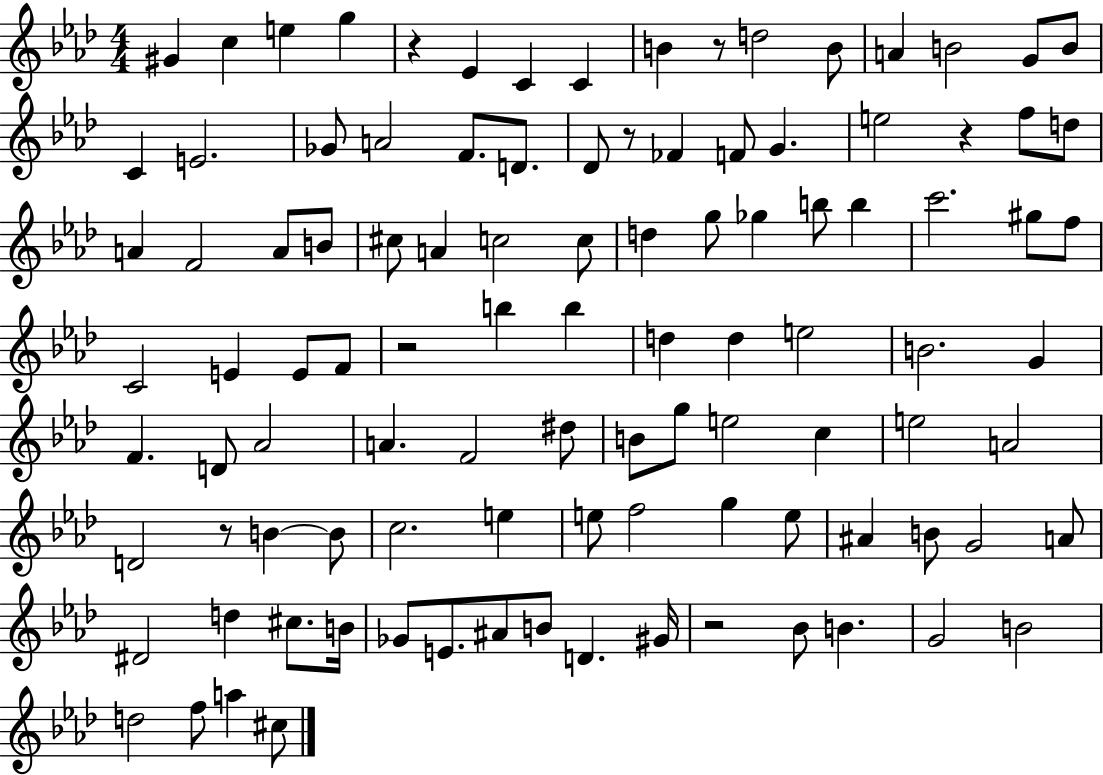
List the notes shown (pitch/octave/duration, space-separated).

G#4/q C5/q E5/q G5/q R/q Eb4/q C4/q C4/q B4/q R/e D5/h B4/e A4/q B4/h G4/e B4/e C4/q E4/h. Gb4/e A4/h F4/e. D4/e. Db4/e R/e Fb4/q F4/e G4/q. E5/h R/q F5/e D5/e A4/q F4/h A4/e B4/e C#5/e A4/q C5/h C5/e D5/q G5/e Gb5/q B5/e B5/q C6/h. G#5/e F5/e C4/h E4/q E4/e F4/e R/h B5/q B5/q D5/q D5/q E5/h B4/h. G4/q F4/q. D4/e Ab4/h A4/q. F4/h D#5/e B4/e G5/e E5/h C5/q E5/h A4/h D4/h R/e B4/q B4/e C5/h. E5/q E5/e F5/h G5/q E5/e A#4/q B4/e G4/h A4/e D#4/h D5/q C#5/e. B4/s Gb4/e E4/e. A#4/e B4/e D4/q. G#4/s R/h Bb4/e B4/q. G4/h B4/h D5/h F5/e A5/q C#5/e